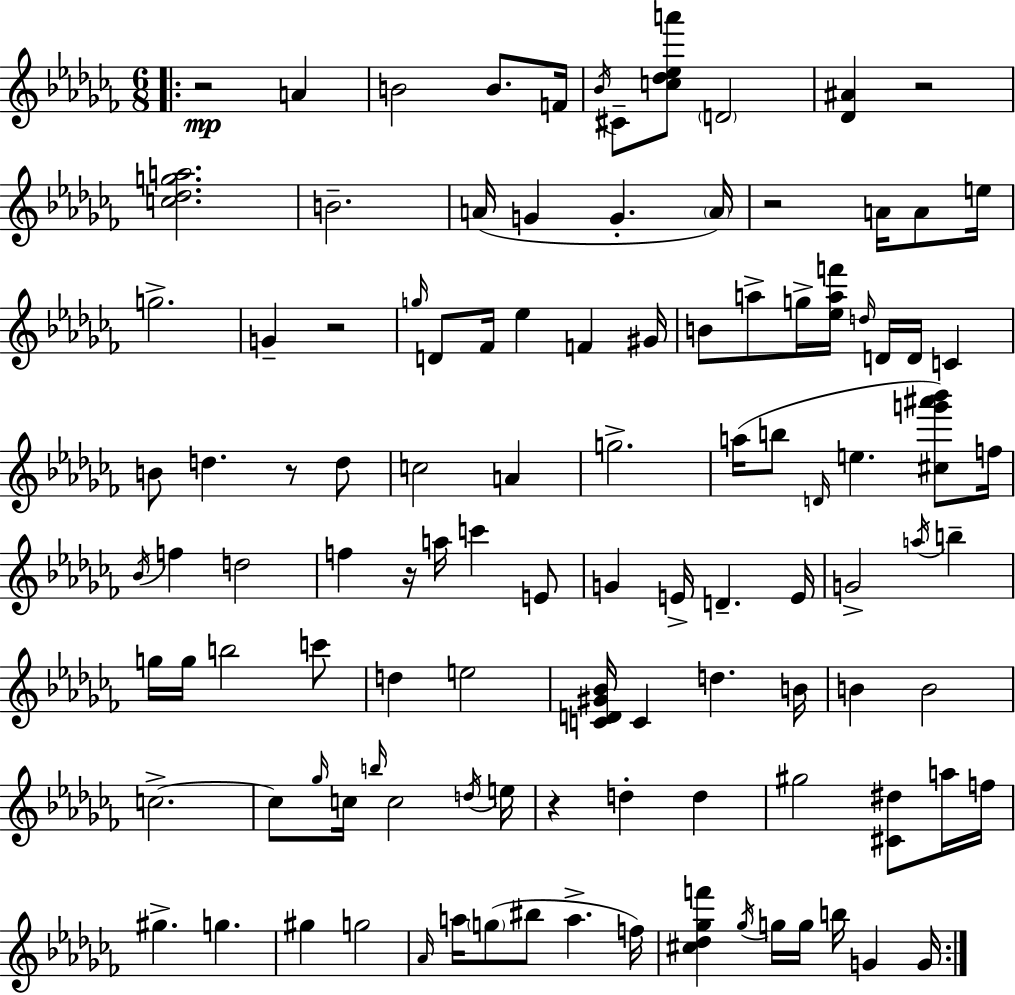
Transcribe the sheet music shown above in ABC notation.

X:1
T:
M:6/8
L:1/8
K:Abm
|: !mp!z4 =A2 | =B4 =B3/2 =F/2 | {/B/2} !tenuto!^C [=cde=a'] =D4 | [D^A]2 z4 |
[=cd=g=a]6 | !tenuto!=B6 | (=A/2 =G2 .=G3 =A/2) | z4 =A/2 =A =e/2 |
!accent!=g6 | !tenuto!=G2 z4 | {=g/2} =D F/2 e2 =F2 ^G/2 | =B !accent!=a !accent!=g/2 [e=a=f']/2 {=d/2} =D/2 =D/2 =C2 |
=B =d3 z =d | =c4 =A2 | !accent!=g6 | (=a/2 =b {=D/2} =e3 [^c=g'^a'_b']) =f/2 |
{/B/2} =f2 =d4 | =f2 z/2 =a/2 =c'2 =E | =G2 !accent!=E/2 !tenuto!=D3 =E/2 | !accent!=G4 {/=a/2} !tenuto!=b2 |
=g/2 =g/2 =b4 =c' | =d2 =e4 | [=C=D^GB]/2 =C2 =d3 =B/2 | =B2 =B4 |
!accent!=c6- | =c {g/2} =c/2 {=b/2} =c4 {/=d/2} =e/2 | z2 .=d2 =d2 | ^g4 [^C^d] =a/2 =f/2 |
!accent!^g3 =g3 | ^g2 =g4 | {A/2} =a/2 (=g ^b !accent!=a3 =f/2) | [^cdg=f']2 {/g/2} =g/2 =g/2 =b/2 =G2 =G/2 :|